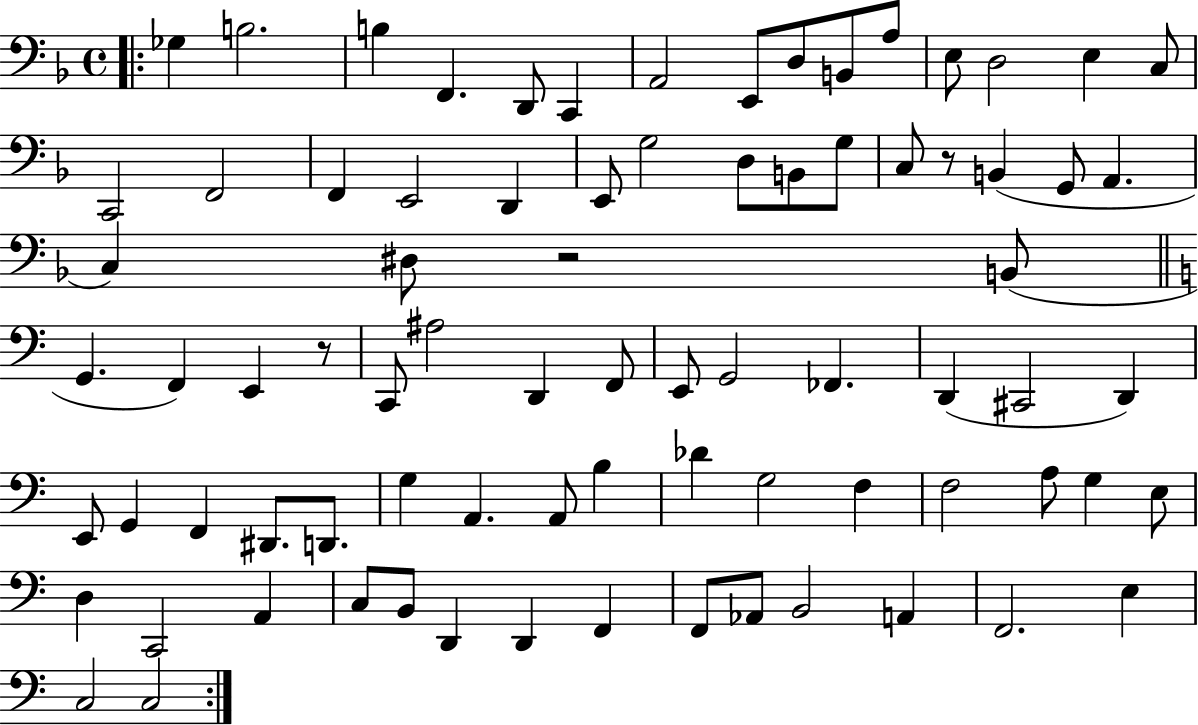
X:1
T:
M:C
L:1/8
K:F clef=bass
|: _G,2 =B,6 | =B,2 F,,3 D,, C,,2 | A,,4 E,, D, =B,, A, | E, D,4 E,2 C, |
C,,4 F,,4 | F,,2 E,,4 D,,2 | E,, G,4 D, =B,, G, | C, z (=B,,2 G,, A,,3 |
C,2) ^D, z4 (=B,, ||
K:Am clef=bass
G,,3 F,,2) E,,2 z | C,, ^A,4 D,,2 F,, | E,, G,,4 _F,,3 | (D,,2 ^C,,4 D,,2) |
E,, G,,2 F,,2 ^D,,3/2 =D,,3/2 | G,2 A,,3 A,, B,2 | _D2 G,4 F,2 | F,4 A, G,2 E, |
D,2 C,,4 A,,2 | C, B,, D,,2 D,,2 F,,2 | F,, _A,, B,,4 =A,,2 | F,,6 E,2 |
C,4 C,4 :|